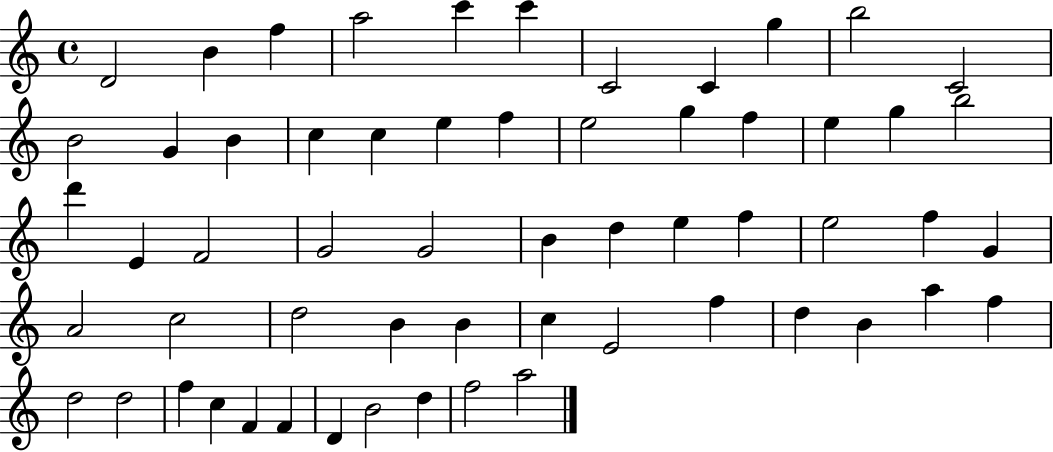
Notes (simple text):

D4/h B4/q F5/q A5/h C6/q C6/q C4/h C4/q G5/q B5/h C4/h B4/h G4/q B4/q C5/q C5/q E5/q F5/q E5/h G5/q F5/q E5/q G5/q B5/h D6/q E4/q F4/h G4/h G4/h B4/q D5/q E5/q F5/q E5/h F5/q G4/q A4/h C5/h D5/h B4/q B4/q C5/q E4/h F5/q D5/q B4/q A5/q F5/q D5/h D5/h F5/q C5/q F4/q F4/q D4/q B4/h D5/q F5/h A5/h